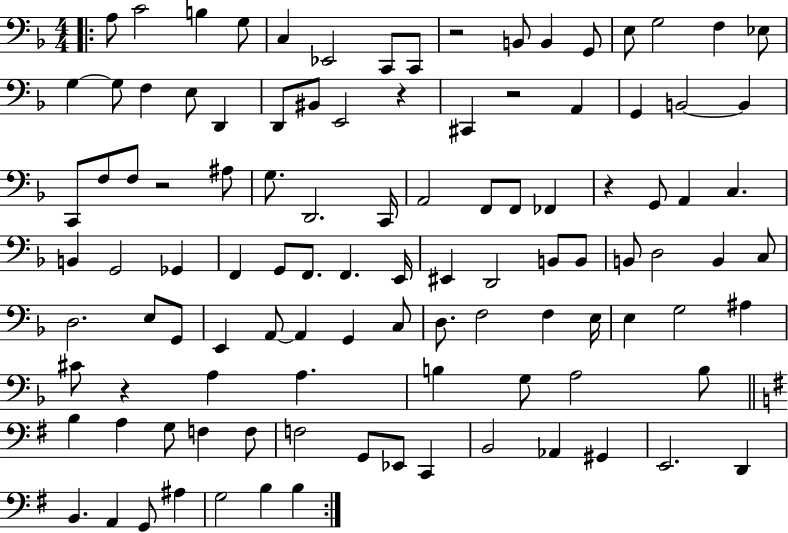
X:1
T:
M:4/4
L:1/8
K:F clef=bass
|: A, C4 =B,2 G, | C,2 _E,,4 C,, C,, | z4 =B,, =B,,2 G,, | E, G,4 F,2 _E, |
G,2- G, F,2 E, D,,2 | D,, ^B,, E,,4 z2 | ^C,,2 z4 A,,2 | G,,2 =B,,4- =B,,2 |
C,, F, F, z4 ^A, | G,3/2 D,,6 C,,/2 | A,,4 F,, F,, _F,,2 | z2 G,, A,,2 C,3 |
=B,,2 G,,4 _G,,2 | F,,2 G,, F,,3/2 F,,3 E,,/2 | ^E,,2 D,,4 =B,, =B,, | =B,, D,4 =B,,2 C, |
D,6 E, G,, | E,,2 A,,- A,,2 G,,2 C, | D,3/2 F,4 F,2 E,/2 | E,2 G,4 ^A,2 |
^C z2 A,2 A,3 | =B,2 G, A,4 =B, ||
K:Em clef=bass
B,2 A,2 G, =F,2 =F, | =F,4 G,, _E,, C,,2 | B,,4 _A,,2 ^G,,2 | E,,6 D,,2 |
B,,3 A,,2 G,, ^A,2 | G,4 B,2 B,2 :|